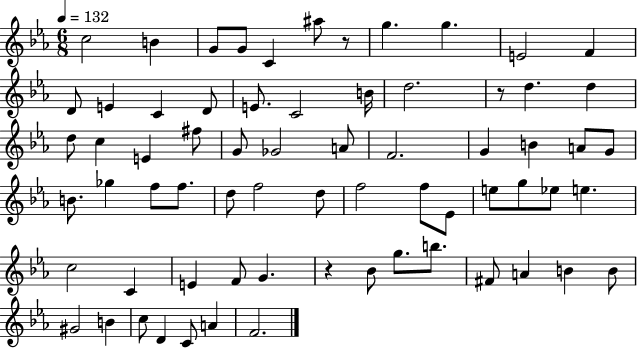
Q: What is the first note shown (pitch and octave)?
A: C5